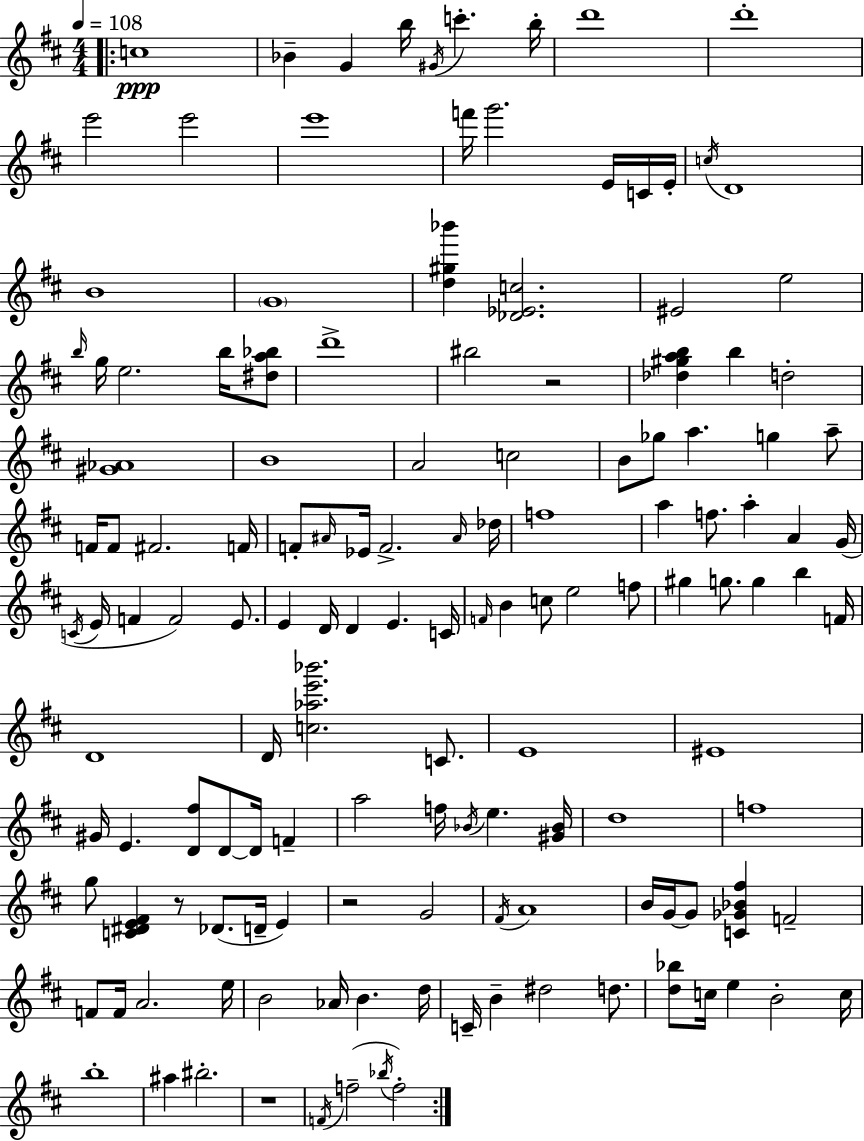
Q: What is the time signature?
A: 4/4